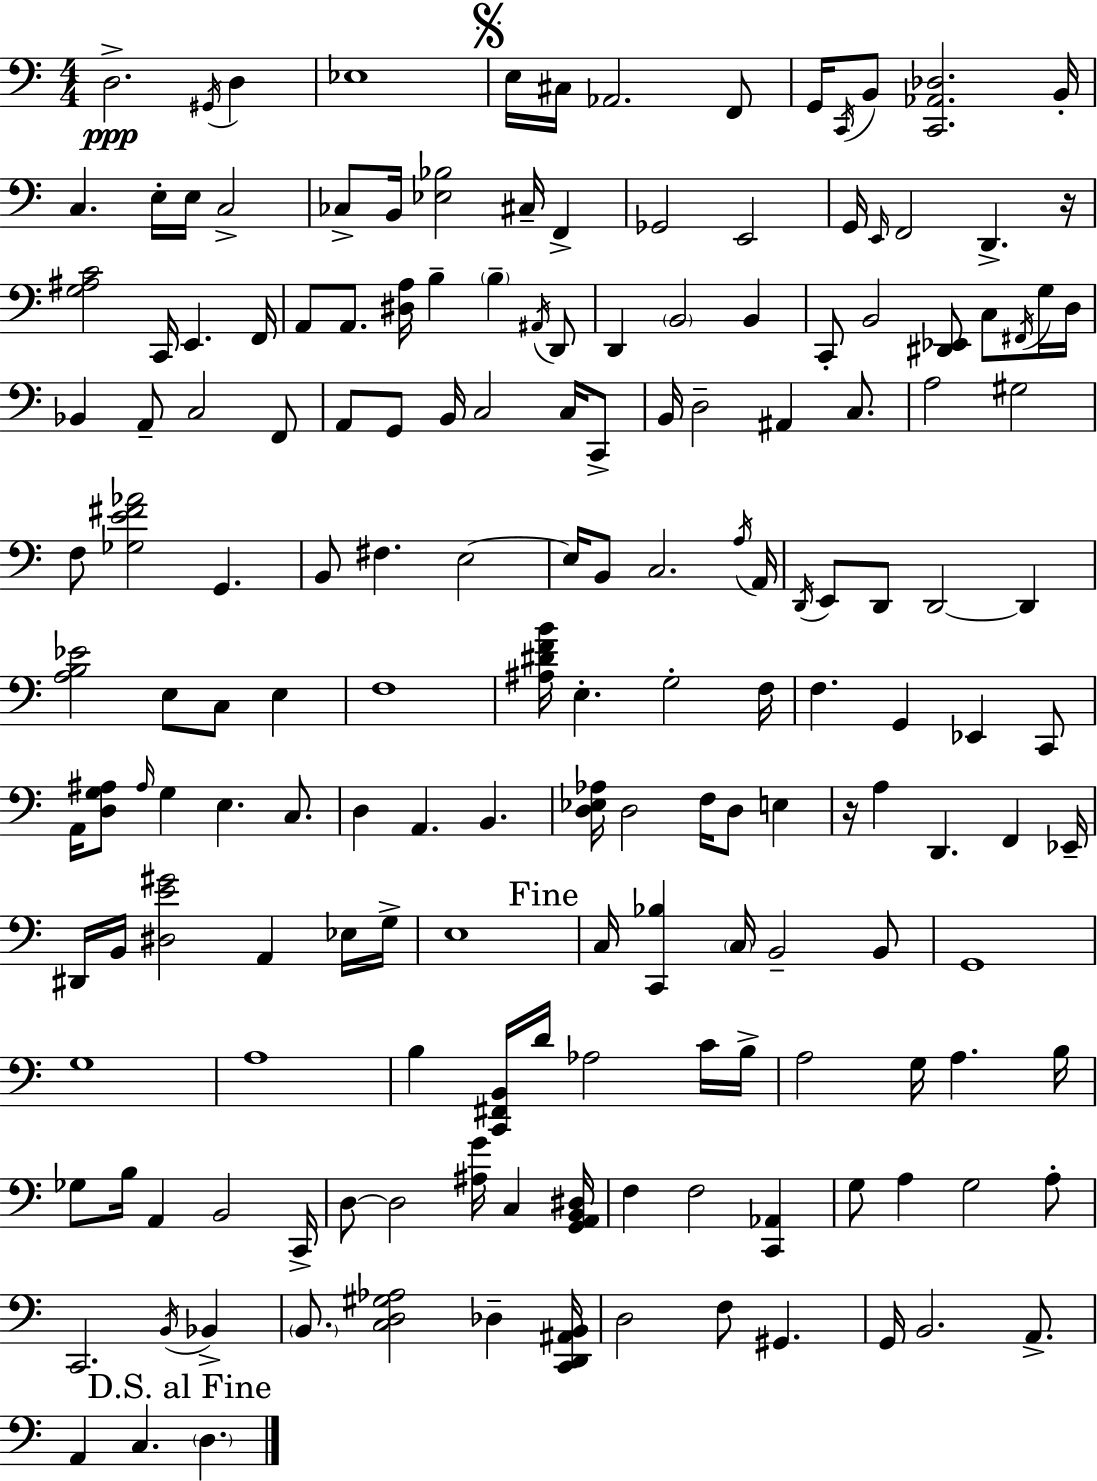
{
  \clef bass
  \numericTimeSignature
  \time 4/4
  \key a \minor
  d2.->\ppp \acciaccatura { gis,16 } d4 | ees1 | \mark \markup { \musicglyph "scripts.segno" } e16 cis16 aes,2. f,8 | g,16 \acciaccatura { c,16 } b,8 <c, aes, des>2. b,16-. | \break c4. e16-. e16 c2-> | ces8-> b,16 <ees bes>2 cis16-- f,4-> | ges,2 e,2 | g,16 \grace { e,16 } f,2 d,4.-> r16 | \break <g ais c'>2 c,16 e,4. f,16 | a,8 a,8. <dis a>16 b4-- \parenthesize b4-- \acciaccatura { ais,16 } d,8 | d,4 \parenthesize b,2 b,4 | c,8-. b,2 <dis, ees,>8 c8 \acciaccatura { fis,16 } g16 d16 | \break bes,4 a,8-- c2 f,8 | a,8 g,8 b,16 c2 c16 c,8-> | b,16 d2-- ais,4 c8. | a2 gis2 | \break f8 <ges e' fis' aes'>2 g,4. | b,8 fis4. e2~ | e16 b,8 c2. \acciaccatura { a16 } a,16 | \acciaccatura { d,16 } e,8 d,8 d,2~ d,4 | \break <a b ees'>2 e8 c8 e4 | f1 | <ais dis' f' b'>16 e4.-. g2-. f16 | f4. g,4 ees,4 c,8 | \break a,16 <d g ais>8 \grace { ais16 } g4 e4. c8. | d4 a,4. b,4. | <d ees aes>16 d2 f16 d8 e4 | r16 a4 d,4. f,4 ees,16-- | \break dis,16 b,16 <dis e' gis'>2 a,4 ees16 g16-> | e1 | \once \override Score.RehearsalMark.break-visibility = #begin-of-line-invisible \once \override Score.RehearsalMark.self-alignment-X = #RIGHT \mark "Fine" c16 <c, bes>4 \parenthesize c16 b,2-- b,8 | g,1 | \break g1 | a1 | b4 <c, fis, b,>16 d'16 aes2 c'16 b16-> | a2 g16 a4. b16 | \break ges8 b16 a,4 b,2 c,16-> | d8~ d2 <ais g'>16 c4 <g, a, b, dis>16 | f4 f2 <c, aes,>4 | g8 a4 g2 a8-. | \break c,2. \acciaccatura { b,16 } bes,4-> | \parenthesize b,8. <c d gis aes>2 des4-- <c, d, ais, b,>16 | d2 f8 gis,4. | g,16 b,2. a,8.-> | \break a,4 c4. \parenthesize d4. | \once \override Score.RehearsalMark.break-visibility = #begin-of-line-invisible \once \override Score.RehearsalMark.self-alignment-X = #RIGHT \mark "D.S. al Fine" \bar "|."
}